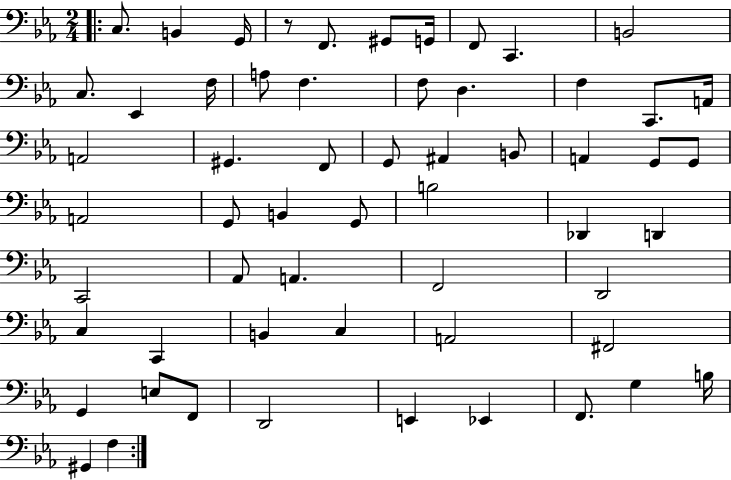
X:1
T:
M:2/4
L:1/8
K:Eb clef=bass
|: C,3/2 =B,,2 G,,/2 | z F,,3/2 ^G,, =G,,/2 | F,, C,,3 | =B,,4 |
C,3/2 E,,2 F,/2 | =A, F,3 | F, D,3 | F,2 C,,3/2 =A,,/2 |
=A,,4 | ^G,,3 F,, | G,, ^A,,2 =B,, | =A,,2 G,, G,, |
=A,,4 | G,, =B,,2 G,, | =B,4 | _D,,2 =D,,2 |
C,,4 | A,, =A,,3 | F,,4 | D,,4 |
C,2 C,,2 | =B,,2 C,2 | =A,,4 | ^F,,4 |
G,,2 =E, F,, | D,,4 | =E,,2 _E,,2 | F,,3/2 G,2 =B,/2 |
^G,,2 F,2 :|